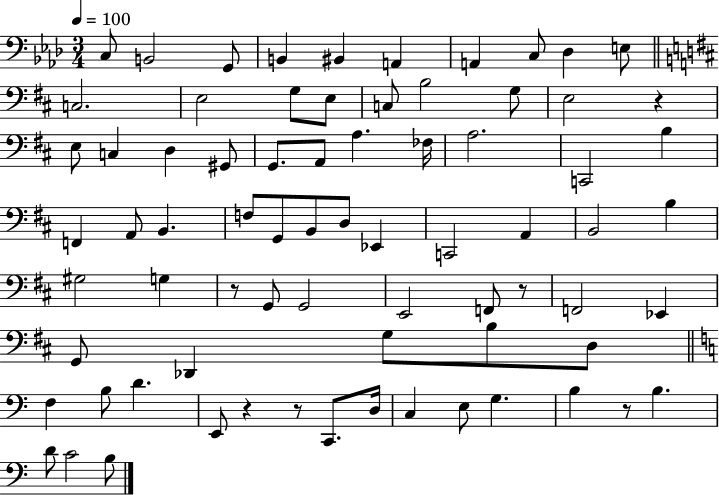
X:1
T:
M:3/4
L:1/8
Q:1/4=100
K:Ab clef=bass
C, =B,,4 G,, | =B,,2 ^B,,2 =A,,2 | =A,,2 C, D,2 =E, ||
K:Bm clef=bass
=C,6 | E,4 G, E, | =C, B,4 G, | E,4 z2 |
E, =C,2 D,2 ^G,, | G,,3/2 A,, A,3 _F,/2 | A,6 | =C,,4 B,2 |
=F,,2 A,, B,,3 | =F, G,, B,, D, _E,,2 | =C,,4 A,,2 | B,,4 B,2 |
^G,4 =G,2 | z G,, G,,4 | E,,4 =F,, z | =F,,4 _E,,2 |
G,, _D,,2 G, B, =D, ||
K:C clef=bass
F,2 B, D3 | E,, z2 z C,,3/2 D,/2 | C,2 E, G,3 | B,2 z B,3 |
D C4 B, |]